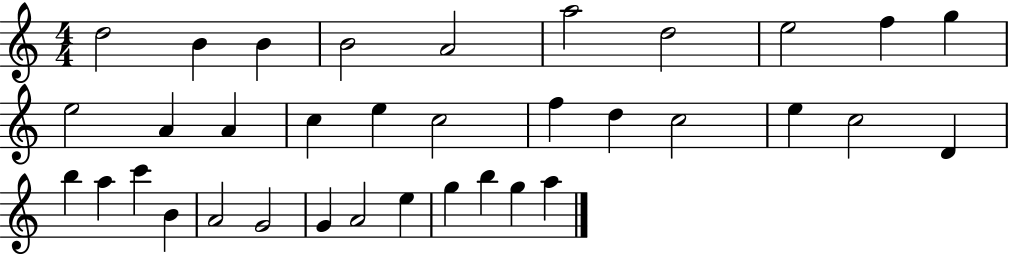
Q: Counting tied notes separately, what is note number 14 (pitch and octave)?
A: C5